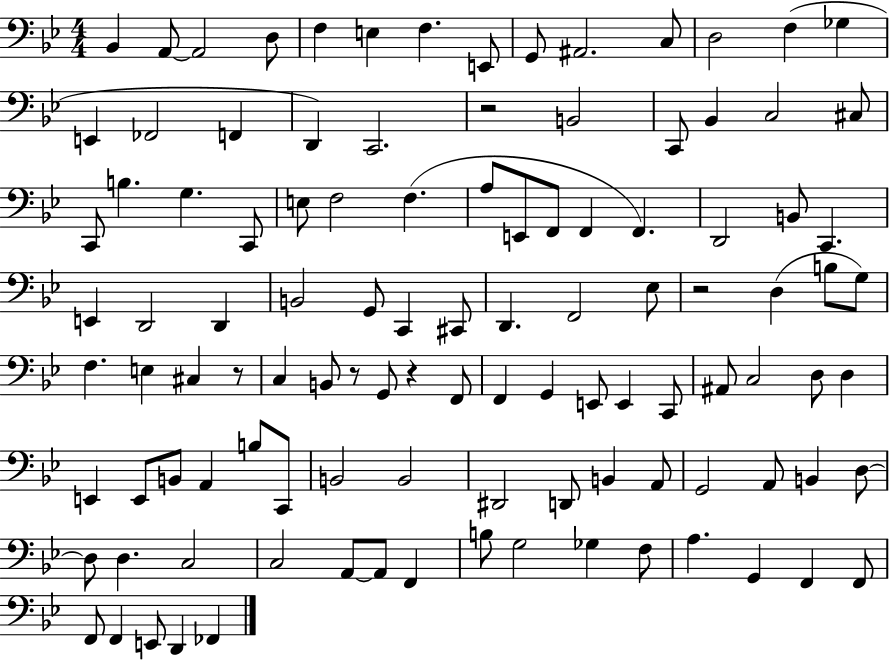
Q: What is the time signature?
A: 4/4